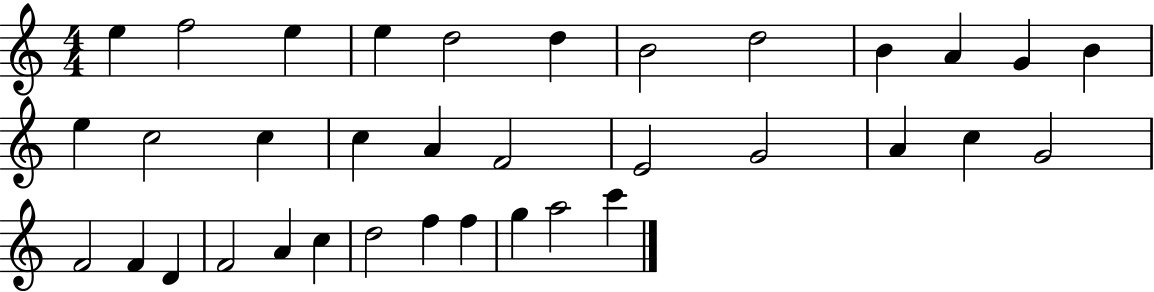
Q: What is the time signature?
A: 4/4